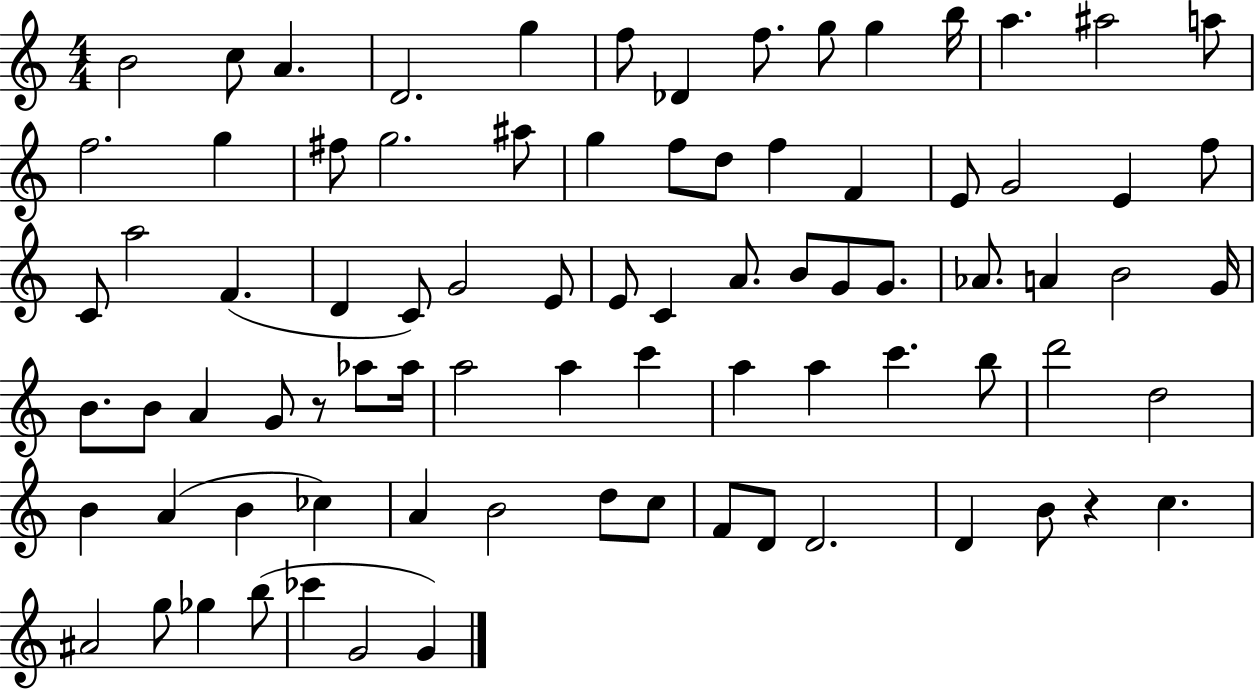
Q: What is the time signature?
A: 4/4